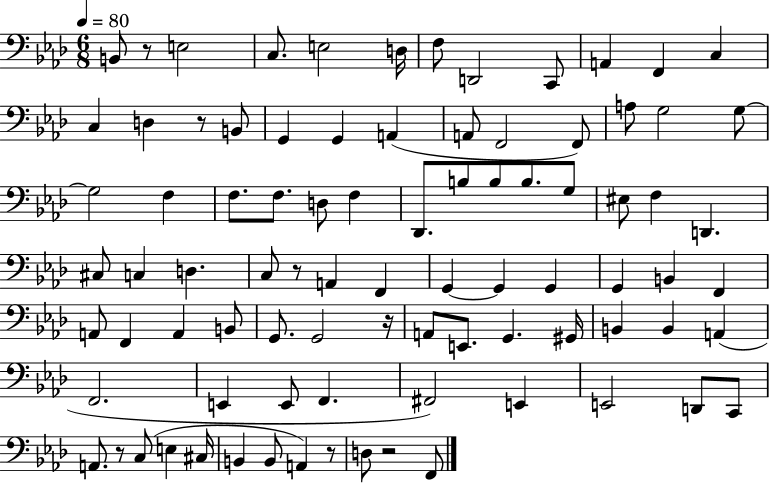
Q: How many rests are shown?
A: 7